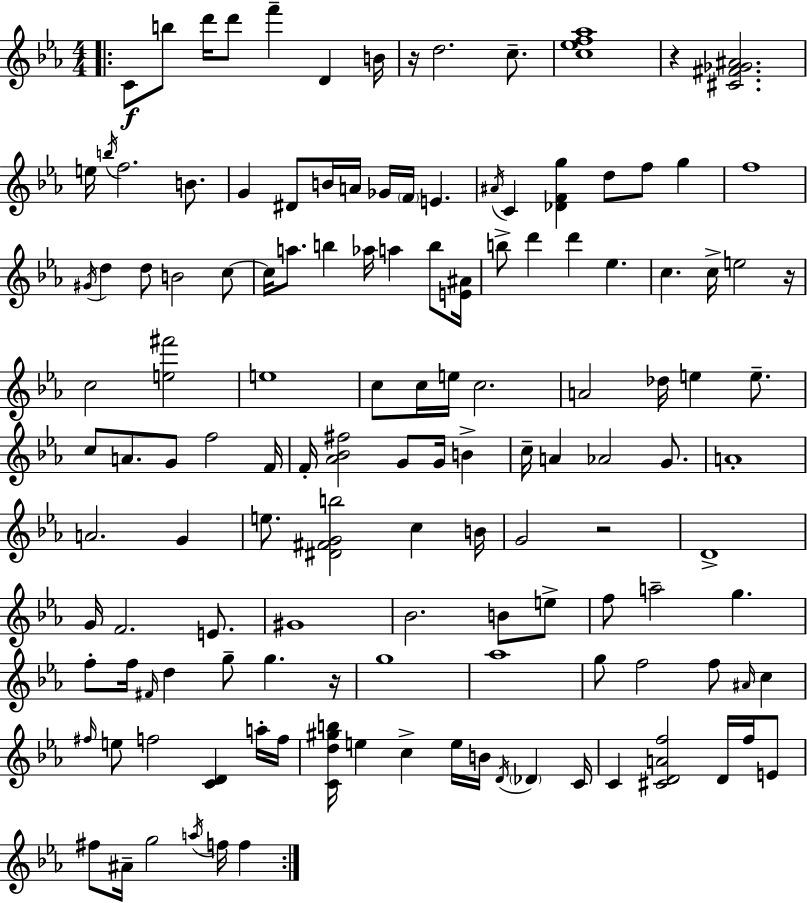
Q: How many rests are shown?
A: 5